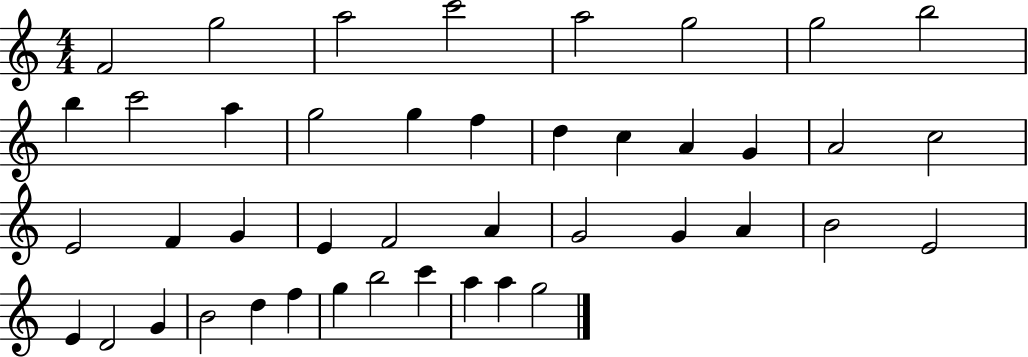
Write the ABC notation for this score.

X:1
T:
M:4/4
L:1/8
K:C
F4 g4 | a4 c'4 | a4 g4 | g4 b4 |
b2 c'4 a2 | g4 g2 f2 | d2 c2 A2 G2 | A4 c4 |
E4 F2 G2 | E2 F4 A2 | G4 G2 A2 | B4 E4 |
E2 D4 G2 | B4 d2 f2 | g2 b4 c'2 | a2 a2 g4 |]